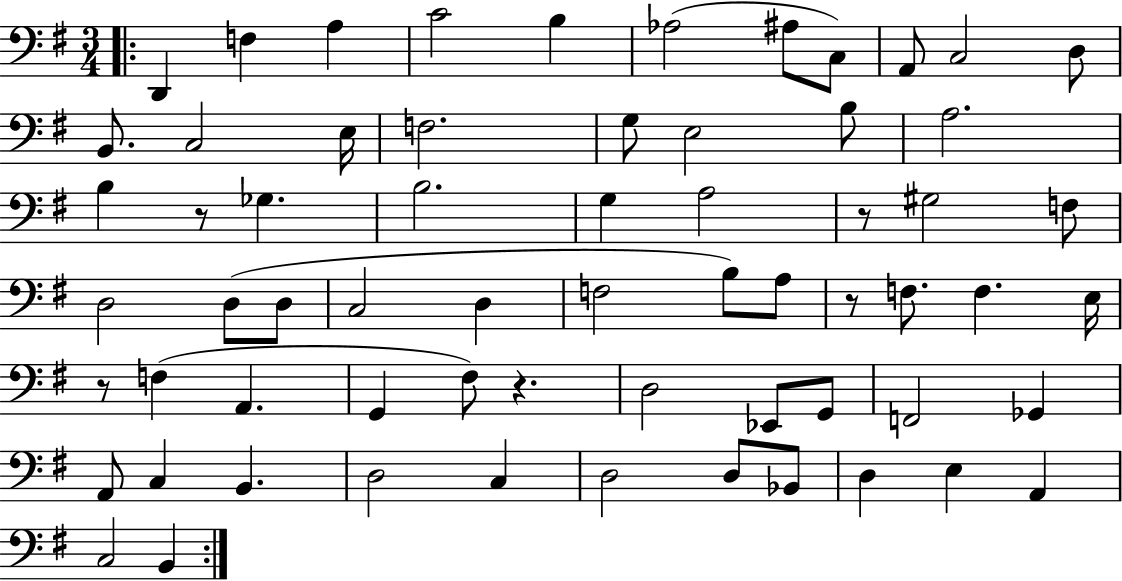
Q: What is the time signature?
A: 3/4